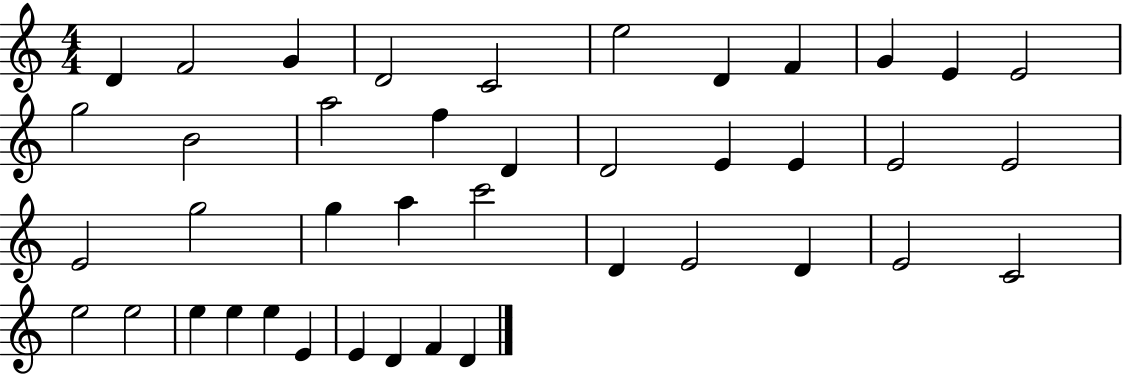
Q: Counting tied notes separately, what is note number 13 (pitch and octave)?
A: B4